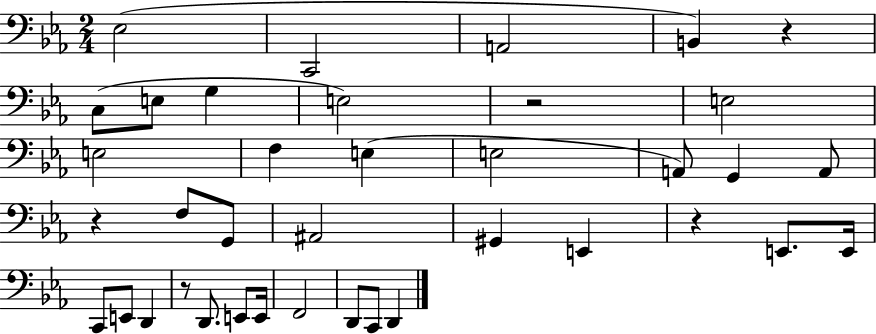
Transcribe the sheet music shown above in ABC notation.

X:1
T:
M:2/4
L:1/8
K:Eb clef=bass
(E,4 | C,,4 | =A,,4 | =B,,2) z2 |
(C, =E, G,2 | =E,4) | z4 | =E,4 |
=E,4 | F,2 (=E,2 | =E,4 | =A,,) G,,2 =A,, |
z2 F, G,, | ^A,,4 | ^G,,2 =E,,2 | z2 =E,,3/2 =E,,/2 |
C,, =E,, D,,2 | z D,,3/2 =E,, =E,,/2 | F,,4 | D,, C,, D,,2 |]